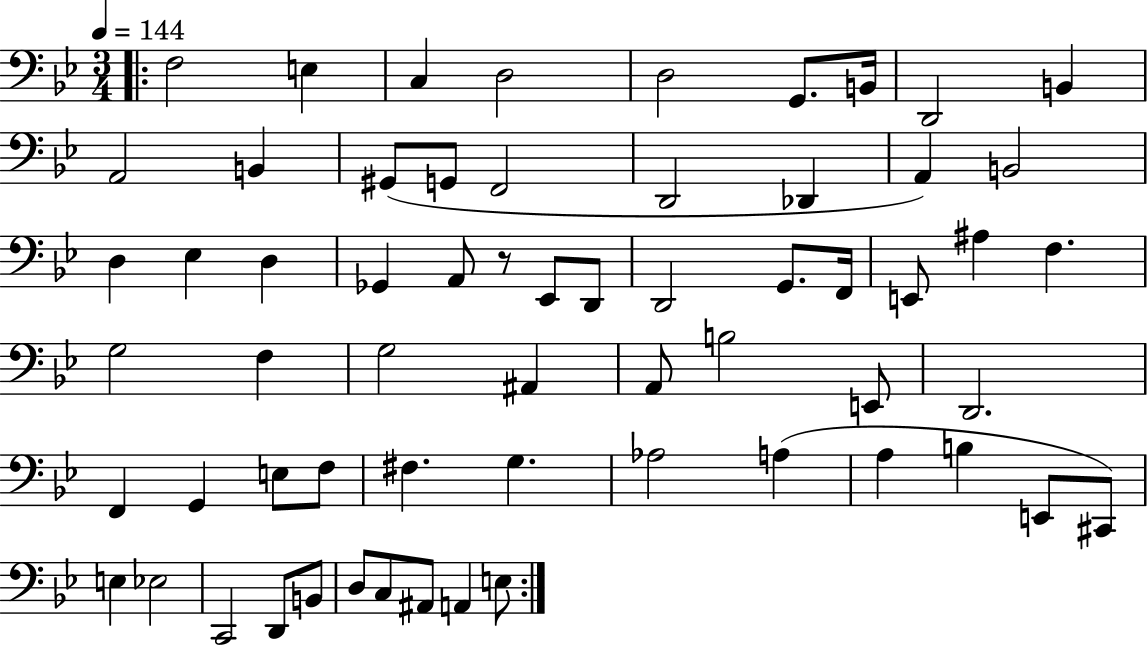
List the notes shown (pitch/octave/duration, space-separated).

F3/h E3/q C3/q D3/h D3/h G2/e. B2/s D2/h B2/q A2/h B2/q G#2/e G2/e F2/h D2/h Db2/q A2/q B2/h D3/q Eb3/q D3/q Gb2/q A2/e R/e Eb2/e D2/e D2/h G2/e. F2/s E2/e A#3/q F3/q. G3/h F3/q G3/h A#2/q A2/e B3/h E2/e D2/h. F2/q G2/q E3/e F3/e F#3/q. G3/q. Ab3/h A3/q A3/q B3/q E2/e C#2/e E3/q Eb3/h C2/h D2/e B2/e D3/e C3/e A#2/e A2/q E3/e